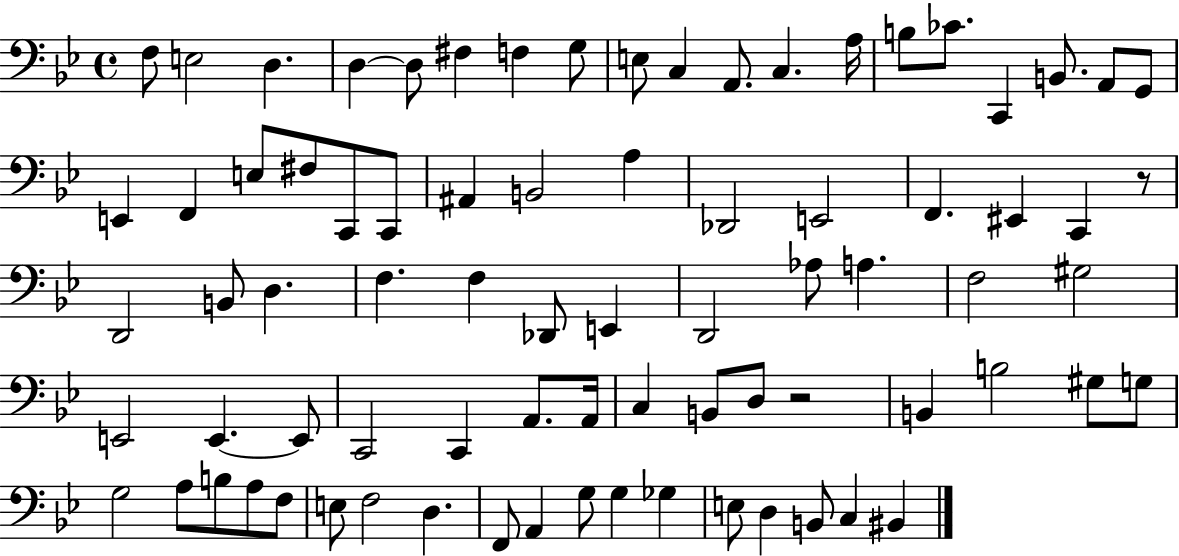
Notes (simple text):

F3/e E3/h D3/q. D3/q D3/e F#3/q F3/q G3/e E3/e C3/q A2/e. C3/q. A3/s B3/e Cb4/e. C2/q B2/e. A2/e G2/e E2/q F2/q E3/e F#3/e C2/e C2/e A#2/q B2/h A3/q Db2/h E2/h F2/q. E#2/q C2/q R/e D2/h B2/e D3/q. F3/q. F3/q Db2/e E2/q D2/h Ab3/e A3/q. F3/h G#3/h E2/h E2/q. E2/e C2/h C2/q A2/e. A2/s C3/q B2/e D3/e R/h B2/q B3/h G#3/e G3/e G3/h A3/e B3/e A3/e F3/e E3/e F3/h D3/q. F2/e A2/q G3/e G3/q Gb3/q E3/e D3/q B2/e C3/q B#2/q